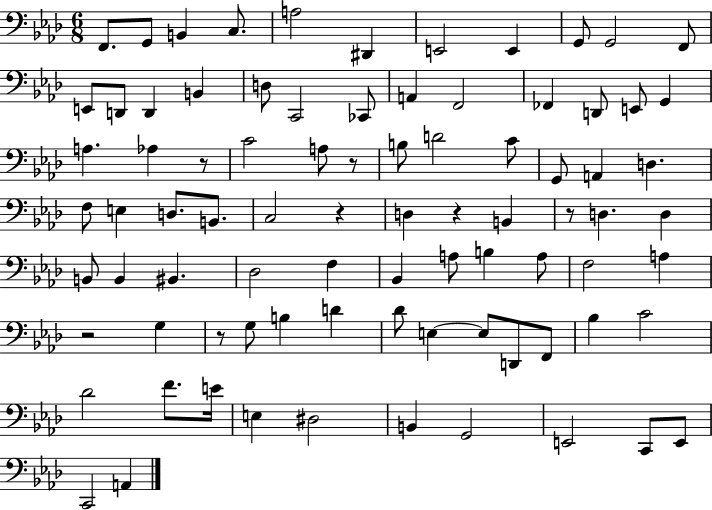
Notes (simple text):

F2/e. G2/e B2/q C3/e. A3/h D#2/q E2/h E2/q G2/e G2/h F2/e E2/e D2/e D2/q B2/q D3/e C2/h Cb2/e A2/q F2/h Fb2/q D2/e E2/e G2/q A3/q. Ab3/q R/e C4/h A3/e R/e B3/e D4/h C4/e G2/e A2/q D3/q. F3/e E3/q D3/e. B2/e. C3/h R/q D3/q R/q B2/q R/e D3/q. D3/q B2/e B2/q B#2/q. Db3/h F3/q Bb2/q A3/e B3/q A3/e F3/h A3/q R/h G3/q R/e G3/e B3/q D4/q Db4/e E3/q E3/e D2/e F2/e Bb3/q C4/h Db4/h F4/e. E4/s E3/q D#3/h B2/q G2/h E2/h C2/e E2/e C2/h A2/q